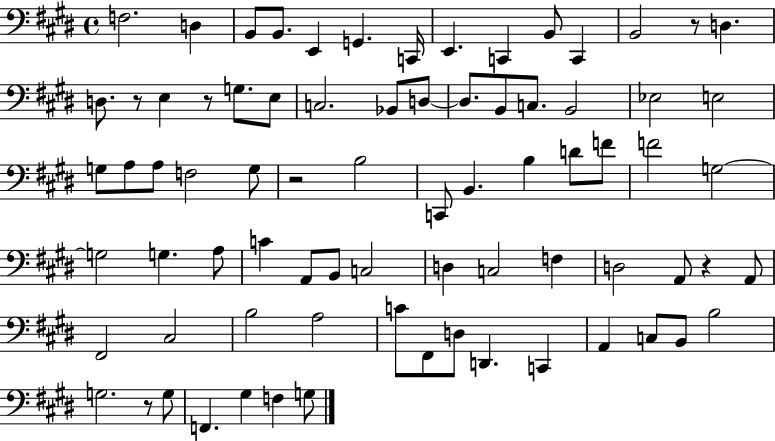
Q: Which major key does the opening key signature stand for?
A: E major